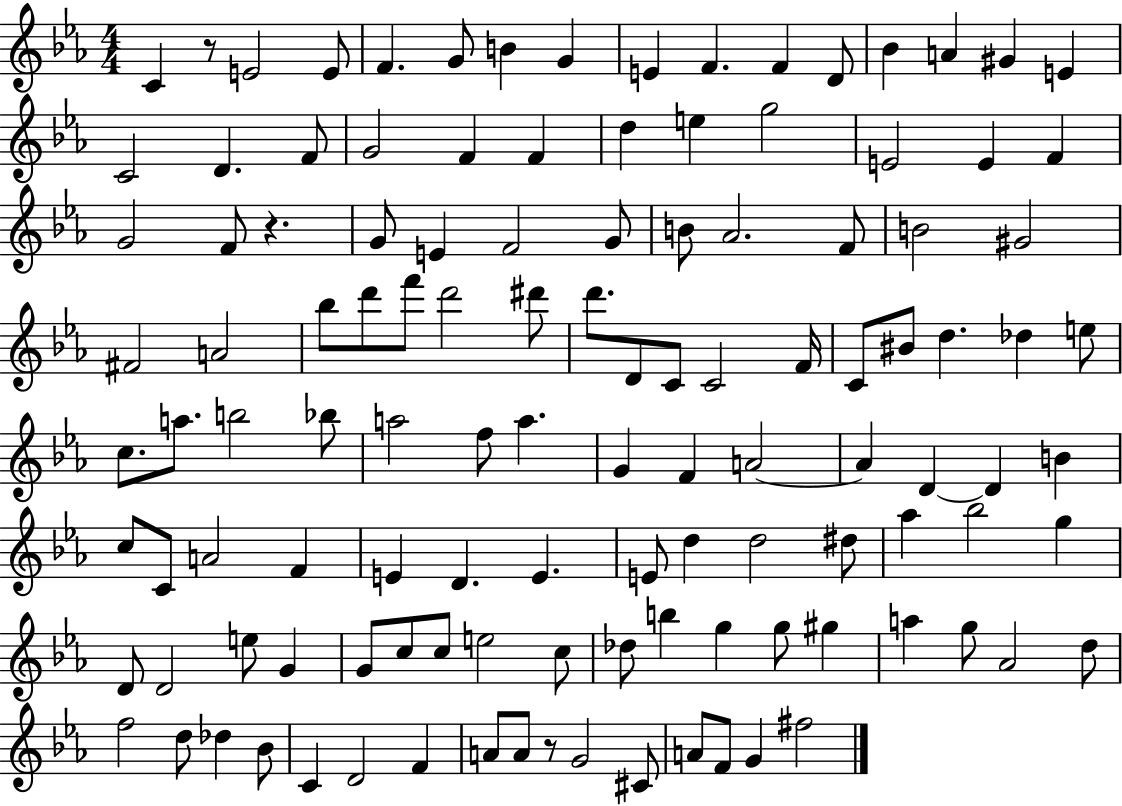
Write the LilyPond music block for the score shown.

{
  \clef treble
  \numericTimeSignature
  \time 4/4
  \key ees \major
  c'4 r8 e'2 e'8 | f'4. g'8 b'4 g'4 | e'4 f'4. f'4 d'8 | bes'4 a'4 gis'4 e'4 | \break c'2 d'4. f'8 | g'2 f'4 f'4 | d''4 e''4 g''2 | e'2 e'4 f'4 | \break g'2 f'8 r4. | g'8 e'4 f'2 g'8 | b'8 aes'2. f'8 | b'2 gis'2 | \break fis'2 a'2 | bes''8 d'''8 f'''8 d'''2 dis'''8 | d'''8. d'8 c'8 c'2 f'16 | c'8 bis'8 d''4. des''4 e''8 | \break c''8. a''8. b''2 bes''8 | a''2 f''8 a''4. | g'4 f'4 a'2~ | a'4 d'4~ d'4 b'4 | \break c''8 c'8 a'2 f'4 | e'4 d'4. e'4. | e'8 d''4 d''2 dis''8 | aes''4 bes''2 g''4 | \break d'8 d'2 e''8 g'4 | g'8 c''8 c''8 e''2 c''8 | des''8 b''4 g''4 g''8 gis''4 | a''4 g''8 aes'2 d''8 | \break f''2 d''8 des''4 bes'8 | c'4 d'2 f'4 | a'8 a'8 r8 g'2 cis'8 | a'8 f'8 g'4 fis''2 | \break \bar "|."
}